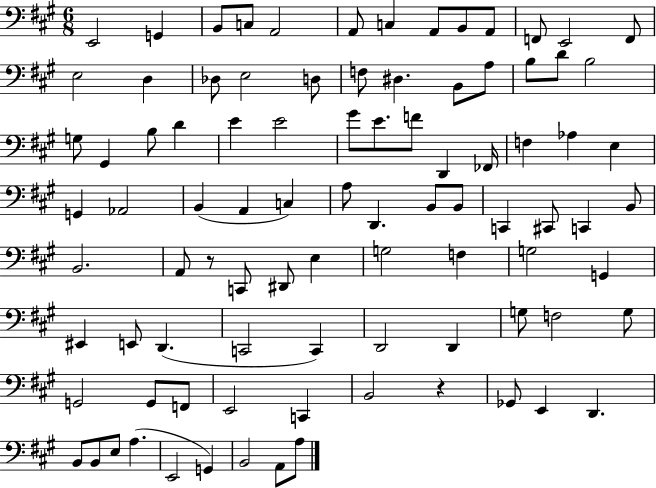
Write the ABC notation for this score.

X:1
T:
M:6/8
L:1/8
K:A clef=bass
E,,4 =G,,2 | B,, =C, A,,4 | A,, =C,2 A,, B,, A,, | =F,, E,,4 =F,, |
E,4 D,2 | _D, E,4 =D, | =F, ^D,3 B,, A, | B, D B,4 |
=G, ^G,,2 B, D2 | E2 E4 | G E3/2 =F D,,2 _F,,/2 | =F,2 _A,2 E,2 |
=G,,2 _A,,4 | (B,,2 A,,2 =C,2) | A, D,,3 B,, B,, | =C,,2 ^C,, =C,,2 B,, |
B,,6 | A,, z =C,, ^D,, E,2 | =G,4 =F,2 | =G,4 =G,,2 |
^E,,2 =E,, (D,,3 | =C,,4 =C,,2) | D,,4 D,,2 | =G, =F,4 =G, |
=G,,4 =G,, =F,, | E,,4 =C,,2 | B,,4 z2 | _G,, E,,2 D,,3 |
B,, B,, E, (A,3 | E,,4 =G,,2) | B,,4 A,, A, |]